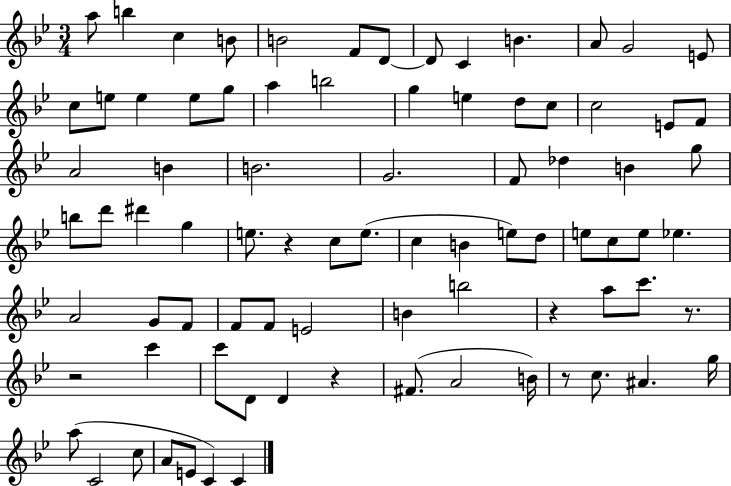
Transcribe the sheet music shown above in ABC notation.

X:1
T:
M:3/4
L:1/8
K:Bb
a =b2 c2 =B | =B4 F D- | D C2 =B3 | A G4 =E |
c =e =e2 =e g | a2 =b4 | g2 =e2 d c | c4 =E F |
A4 =B2 | =B6 | G6 | F _d2 =B2 g |
=b d' ^d'2 g2 | =e3/2 z2 c (=e3/2 | c2 =B2 =e) d | =e c =e _e3 |
A4 G F | F F =E4 | =B2 =b4 | z2 a c'3/2 z3/2 |
z4 c'2 | c' D D2 z2 | (^F3/2 A4 =B/2) | z c3/2 ^A3 g/2 |
(a C4 c | A =E C2) C2 |]